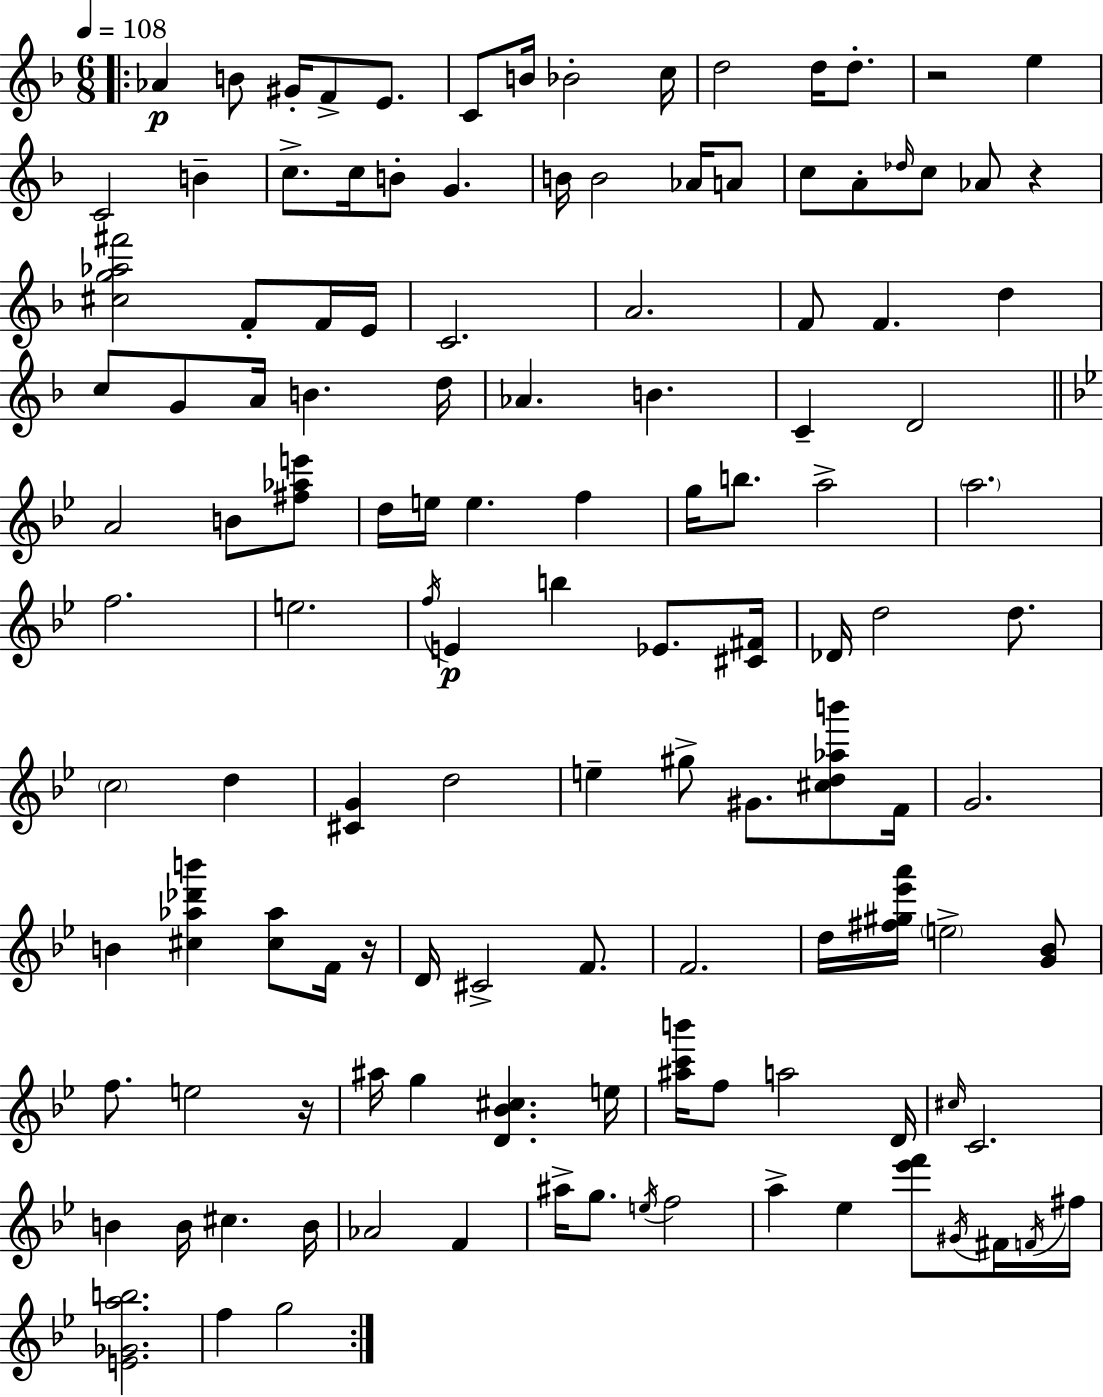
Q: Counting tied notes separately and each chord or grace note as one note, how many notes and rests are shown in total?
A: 125